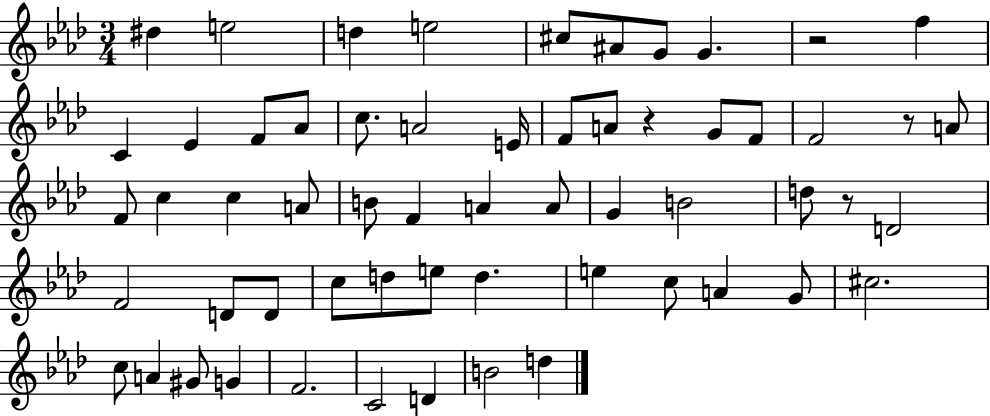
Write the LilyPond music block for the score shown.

{
  \clef treble
  \numericTimeSignature
  \time 3/4
  \key aes \major
  dis''4 e''2 | d''4 e''2 | cis''8 ais'8 g'8 g'4. | r2 f''4 | \break c'4 ees'4 f'8 aes'8 | c''8. a'2 e'16 | f'8 a'8 r4 g'8 f'8 | f'2 r8 a'8 | \break f'8 c''4 c''4 a'8 | b'8 f'4 a'4 a'8 | g'4 b'2 | d''8 r8 d'2 | \break f'2 d'8 d'8 | c''8 d''8 e''8 d''4. | e''4 c''8 a'4 g'8 | cis''2. | \break c''8 a'4 gis'8 g'4 | f'2. | c'2 d'4 | b'2 d''4 | \break \bar "|."
}